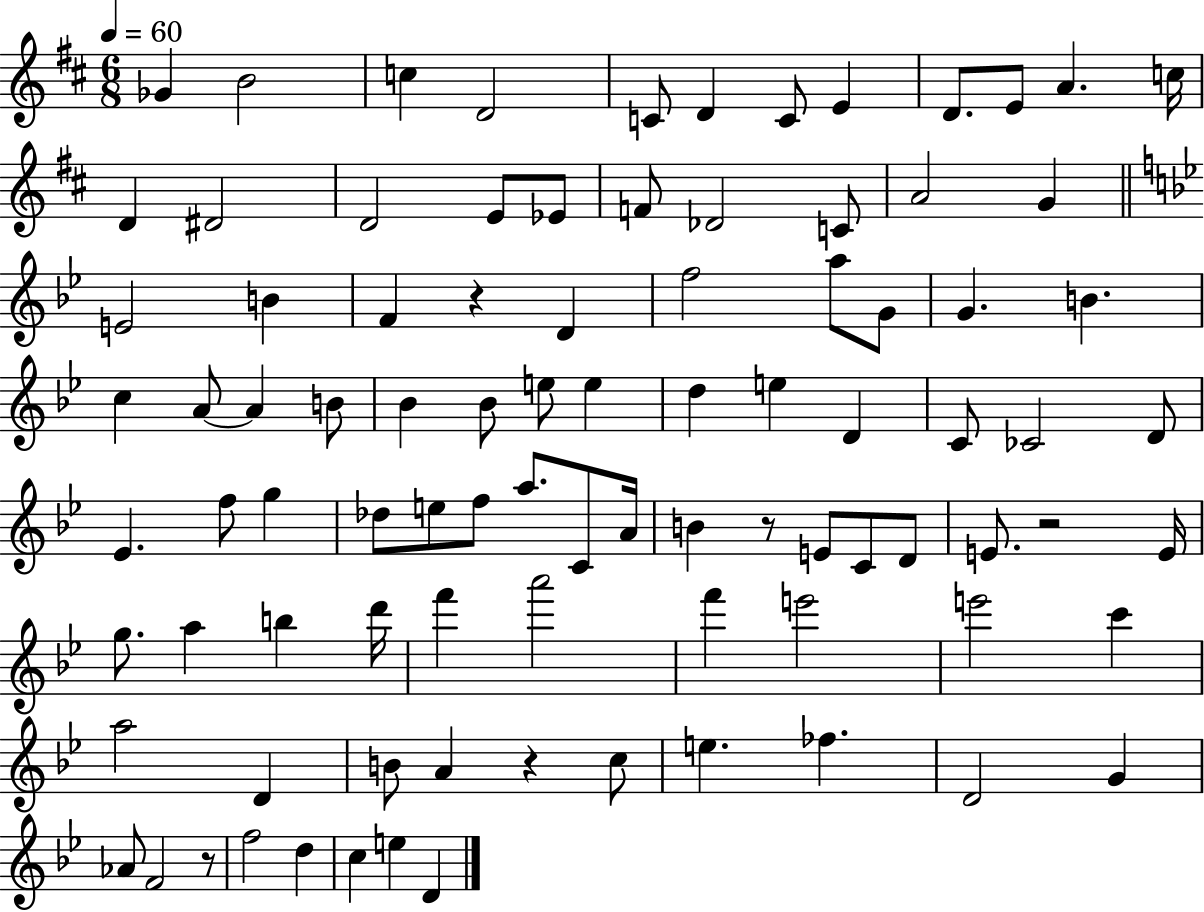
Gb4/q B4/h C5/q D4/h C4/e D4/q C4/e E4/q D4/e. E4/e A4/q. C5/s D4/q D#4/h D4/h E4/e Eb4/e F4/e Db4/h C4/e A4/h G4/q E4/h B4/q F4/q R/q D4/q F5/h A5/e G4/e G4/q. B4/q. C5/q A4/e A4/q B4/e Bb4/q Bb4/e E5/e E5/q D5/q E5/q D4/q C4/e Cb4/h D4/e Eb4/q. F5/e G5/q Db5/e E5/e F5/e A5/e. C4/e A4/s B4/q R/e E4/e C4/e D4/e E4/e. R/h E4/s G5/e. A5/q B5/q D6/s F6/q A6/h F6/q E6/h E6/h C6/q A5/h D4/q B4/e A4/q R/q C5/e E5/q. Fb5/q. D4/h G4/q Ab4/e F4/h R/e F5/h D5/q C5/q E5/q D4/q